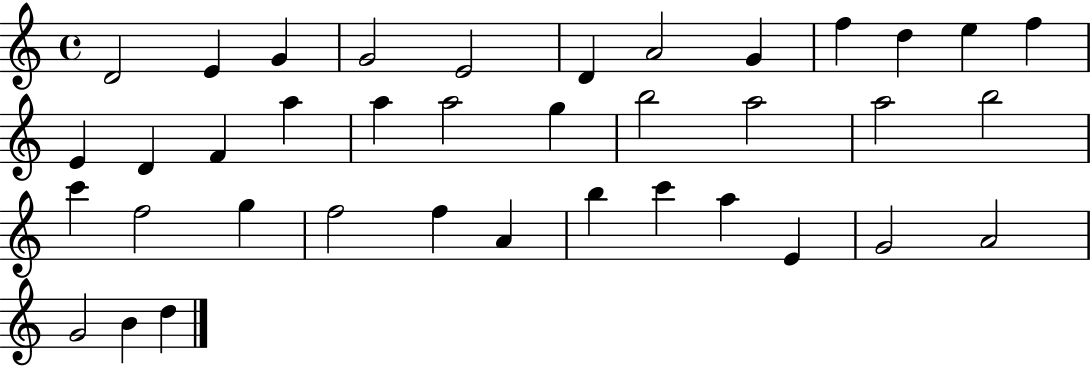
D4/h E4/q G4/q G4/h E4/h D4/q A4/h G4/q F5/q D5/q E5/q F5/q E4/q D4/q F4/q A5/q A5/q A5/h G5/q B5/h A5/h A5/h B5/h C6/q F5/h G5/q F5/h F5/q A4/q B5/q C6/q A5/q E4/q G4/h A4/h G4/h B4/q D5/q